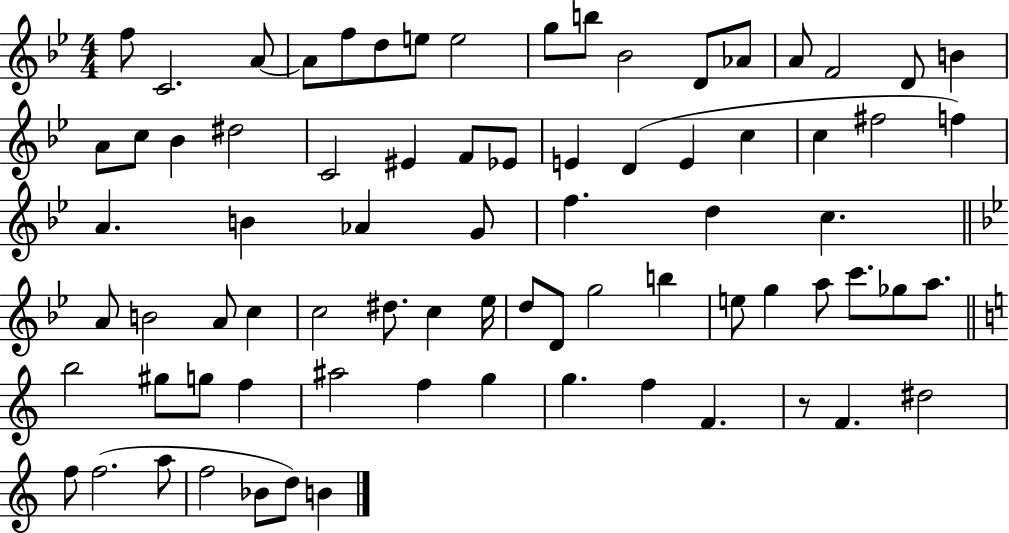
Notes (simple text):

F5/e C4/h. A4/e A4/e F5/e D5/e E5/e E5/h G5/e B5/e Bb4/h D4/e Ab4/e A4/e F4/h D4/e B4/q A4/e C5/e Bb4/q D#5/h C4/h E#4/q F4/e Eb4/e E4/q D4/q E4/q C5/q C5/q F#5/h F5/q A4/q. B4/q Ab4/q G4/e F5/q. D5/q C5/q. A4/e B4/h A4/e C5/q C5/h D#5/e. C5/q Eb5/s D5/e D4/e G5/h B5/q E5/e G5/q A5/e C6/e. Gb5/e A5/e. B5/h G#5/e G5/e F5/q A#5/h F5/q G5/q G5/q. F5/q F4/q. R/e F4/q. D#5/h F5/e F5/h. A5/e F5/h Bb4/e D5/e B4/q